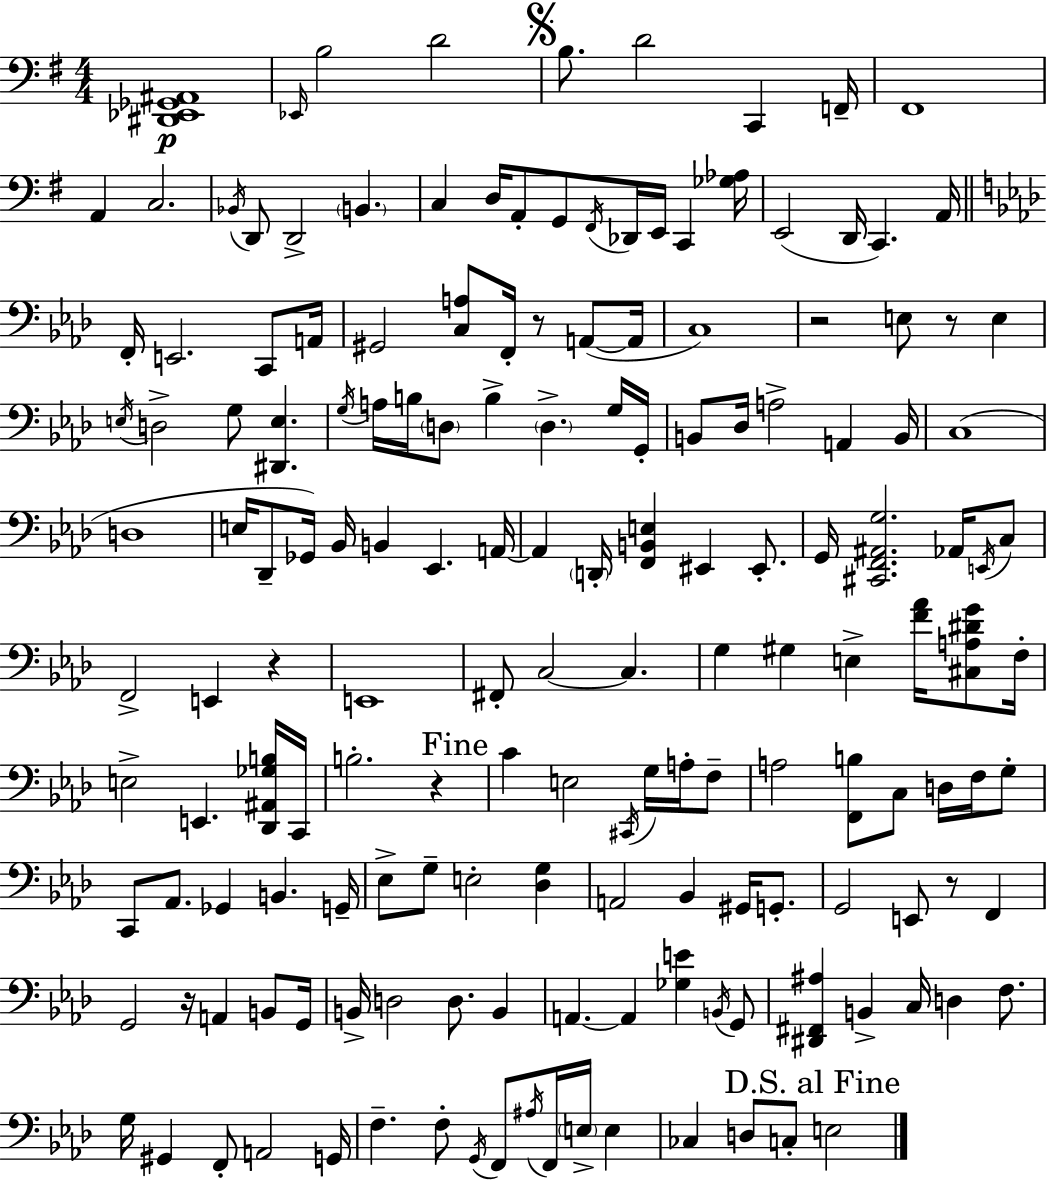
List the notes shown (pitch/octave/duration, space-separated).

[D#2,Eb2,Gb2,A#2]/w {Eb2/s} B3/h D4/h B3/e. D4/h C2/q F2/s F#2/w A2/q C3/h. {Bb2/s} D2/e D2/h B2/q. C3/q D3/s A2/e G2/e {F#2/s} Db2/s E2/s C2/q [Gb3,Ab3]/s E2/h D2/s C2/q. A2/s F2/s E2/h. C2/e A2/s G#2/h [C3,A3]/e F2/s R/e A2/e A2/s C3/w R/h E3/e R/e E3/q {E3/s} D3/h G3/e [D#2,E3]/q. {G3/s} A3/s B3/s D3/e B3/q D3/q. G3/s G2/s B2/e Db3/s A3/h A2/q B2/s C3/w D3/w E3/s Db2/e Gb2/s Bb2/s B2/q Eb2/q. A2/s A2/q D2/s [F2,B2,E3]/q E#2/q E#2/e. G2/s [C#2,F2,A#2,G3]/h. Ab2/s {E2/s} C3/e F2/h E2/q R/q E2/w F#2/e C3/h C3/q. G3/q G#3/q E3/q [F4,Ab4]/s [C#3,A3,D#4,G4]/e F3/s E3/h E2/q. [Db2,A#2,Gb3,B3]/s C2/s B3/h. R/q C4/q E3/h {C#2/s} G3/s A3/s F3/e A3/h [F2,B3]/e C3/e D3/s F3/s G3/e C2/e Ab2/e. Gb2/q B2/q. G2/s Eb3/e G3/e E3/h [Db3,G3]/q A2/h Bb2/q G#2/s G2/e. G2/h E2/e R/e F2/q G2/h R/s A2/q B2/e G2/s B2/s D3/h D3/e. B2/q A2/q. A2/q [Gb3,E4]/q {B2/s} G2/e [D#2,F#2,A#3]/q B2/q C3/s D3/q F3/e. G3/s G#2/q F2/e A2/h G2/s F3/q. F3/e {G2/s} F2/e {A#3/s} F2/s E3/s E3/q Cb3/q D3/e C3/e E3/h